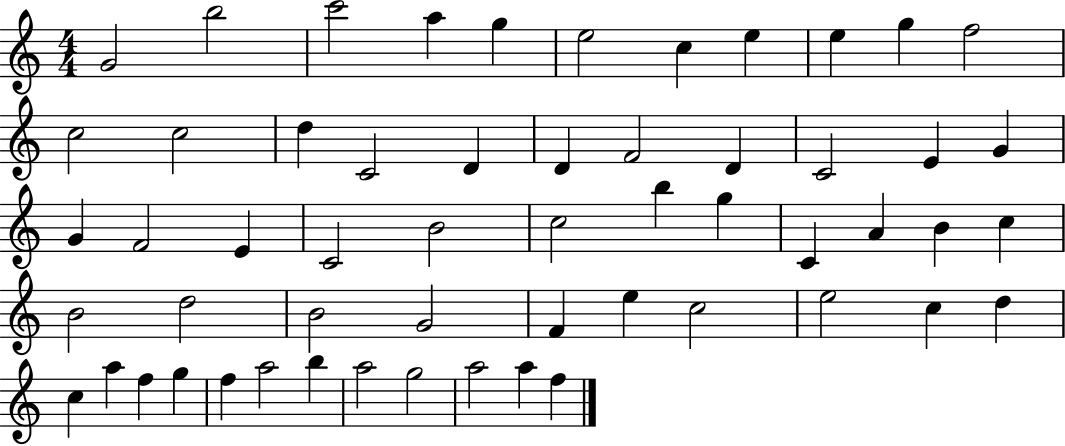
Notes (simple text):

G4/h B5/h C6/h A5/q G5/q E5/h C5/q E5/q E5/q G5/q F5/h C5/h C5/h D5/q C4/h D4/q D4/q F4/h D4/q C4/h E4/q G4/q G4/q F4/h E4/q C4/h B4/h C5/h B5/q G5/q C4/q A4/q B4/q C5/q B4/h D5/h B4/h G4/h F4/q E5/q C5/h E5/h C5/q D5/q C5/q A5/q F5/q G5/q F5/q A5/h B5/q A5/h G5/h A5/h A5/q F5/q